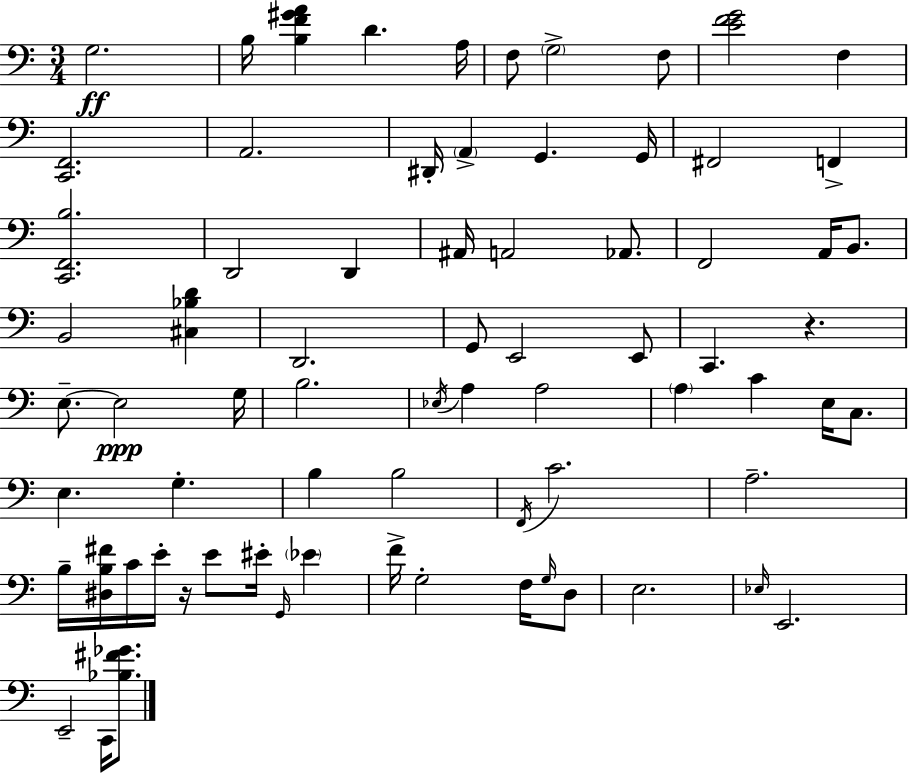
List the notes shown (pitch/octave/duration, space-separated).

G3/h. B3/s [B3,F4,G#4,A4]/q D4/q. A3/s F3/e G3/h F3/e [E4,F4,G4]/h F3/q [C2,F2]/h. A2/h. D#2/s A2/q G2/q. G2/s F#2/h F2/q [C2,F2,B3]/h. D2/h D2/q A#2/s A2/h Ab2/e. F2/h A2/s B2/e. B2/h [C#3,Bb3,D4]/q D2/h. G2/e E2/h E2/e C2/q. R/q. E3/e. E3/h G3/s B3/h. {Eb3/s} A3/q A3/h A3/q C4/q E3/s C3/e. E3/q. G3/q. B3/q B3/h {F2/s} C4/h. A3/h. B3/s [D#3,B3,F#4]/s C4/s E4/s R/s E4/e E#4/s {G2/s} Eb4/q F4/s G3/h F3/s {G3/s} D3/e E3/h. {Eb3/s} E2/h. E2/h C2/s [Bb3,F#4,Gb4]/e.